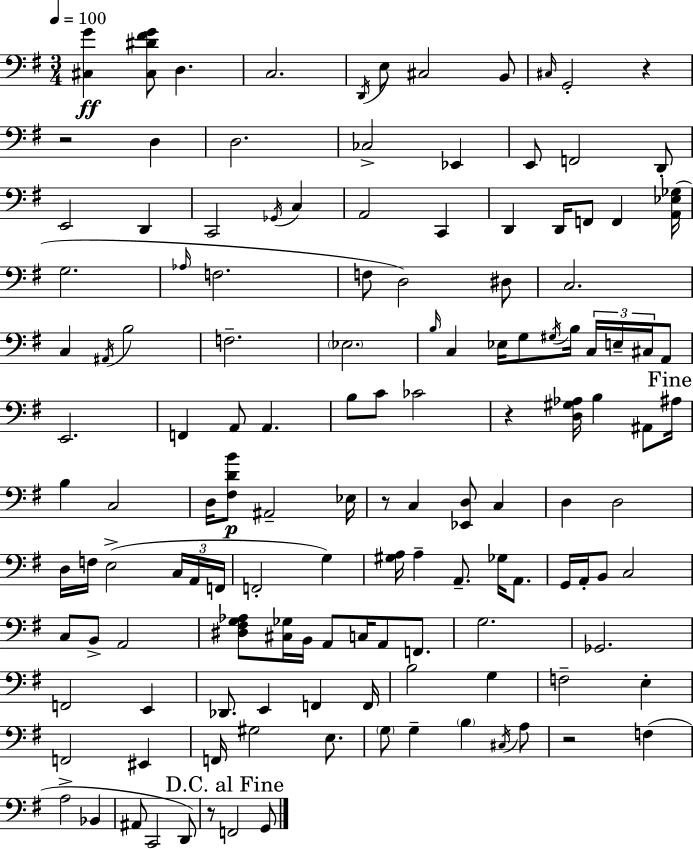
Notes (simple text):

[C#3,G4]/q [C#3,D#4,F#4,G4]/e D3/q. C3/h. {D2/s} E3/e C#3/h B2/e {C#3/s} G2/h R/q R/h D3/q D3/h. Cb3/h Eb2/q E2/e F2/h D2/e E2/h D2/q C2/h {Gb2/s} C3/q A2/h C2/q D2/q D2/s F2/e F2/q [A2,Eb3,Gb3]/s G3/h. {Ab3/s} F3/h. F3/e D3/h D#3/e C3/h. C3/q {A#2/s} B3/h F3/h. Eb3/h. {B3/s} C3/q Eb3/s G3/e {G#3/s} B3/s 3(C3/s E3/s C#3/s) A2/e E2/h. F2/q A2/e A2/q. B3/e C4/e Cb4/h R/q [D3,G#3,Ab3]/s B3/q A#2/e A#3/s B3/q C3/h D3/s [F#3,D4,B4]/e A#2/h Eb3/s R/e C3/q [Eb2,D3]/e C3/q D3/q D3/h D3/s F3/s E3/h 3(C3/s A2/s F2/s) F2/h G3/q [G#3,A3]/s A3/q A2/e. Gb3/s A2/e. G2/s A2/s B2/e C3/h C3/e B2/e A2/h [D#3,F#3,G3,Ab3]/e [C#3,Gb3]/s B2/s A2/e C3/s A2/e F2/e. G3/h. Gb2/h. F2/h E2/q Db2/e. E2/q F2/q F2/s B3/h G3/q F3/h E3/q F2/h E#2/q F2/s G#3/h E3/e. G3/e G3/q B3/q {C#3/s} A3/e R/h F3/q A3/h Bb2/q A#2/e C2/h D2/e R/e F2/h G2/e